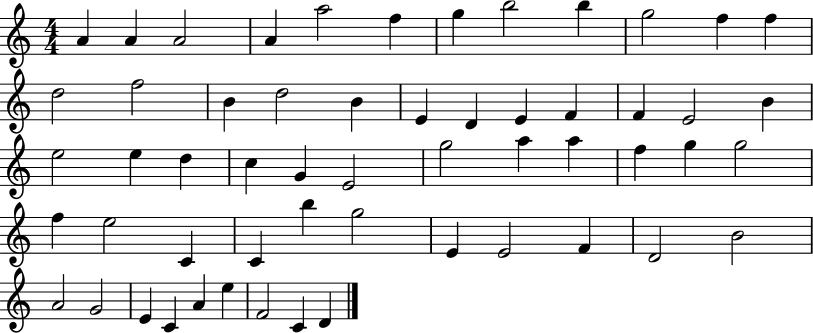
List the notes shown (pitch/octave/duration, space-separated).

A4/q A4/q A4/h A4/q A5/h F5/q G5/q B5/h B5/q G5/h F5/q F5/q D5/h F5/h B4/q D5/h B4/q E4/q D4/q E4/q F4/q F4/q E4/h B4/q E5/h E5/q D5/q C5/q G4/q E4/h G5/h A5/q A5/q F5/q G5/q G5/h F5/q E5/h C4/q C4/q B5/q G5/h E4/q E4/h F4/q D4/h B4/h A4/h G4/h E4/q C4/q A4/q E5/q F4/h C4/q D4/q